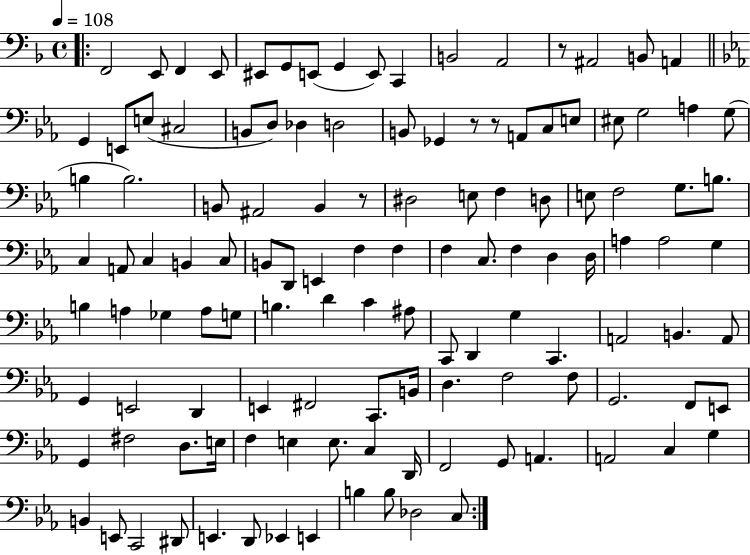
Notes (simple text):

F2/h E2/e F2/q E2/e E#2/e G2/e E2/e G2/q E2/e C2/q B2/h A2/h R/e A#2/h B2/e A2/q G2/q E2/e E3/e C#3/h B2/e D3/e Db3/q D3/h B2/e Gb2/q R/e R/e A2/e C3/e E3/e E#3/e G3/h A3/q G3/e B3/q B3/h. B2/e A#2/h B2/q R/e D#3/h E3/e F3/q D3/e E3/e F3/h G3/e. B3/e. C3/q A2/e C3/q B2/q C3/e B2/e D2/e E2/q F3/q F3/q F3/q C3/e. F3/q D3/q D3/s A3/q A3/h G3/q B3/q A3/q Gb3/q A3/e G3/e B3/q. D4/q C4/q A#3/e C2/e D2/q G3/q C2/q. A2/h B2/q. A2/e G2/q E2/h D2/q E2/q F#2/h C2/e. B2/s D3/q. F3/h F3/e G2/h. F2/e E2/e G2/q F#3/h D3/e. E3/s F3/q E3/q E3/e. C3/q D2/s F2/h G2/e A2/q. A2/h C3/q G3/q B2/q E2/e C2/h D#2/e E2/q. D2/e Eb2/q E2/q B3/q B3/e Db3/h C3/e